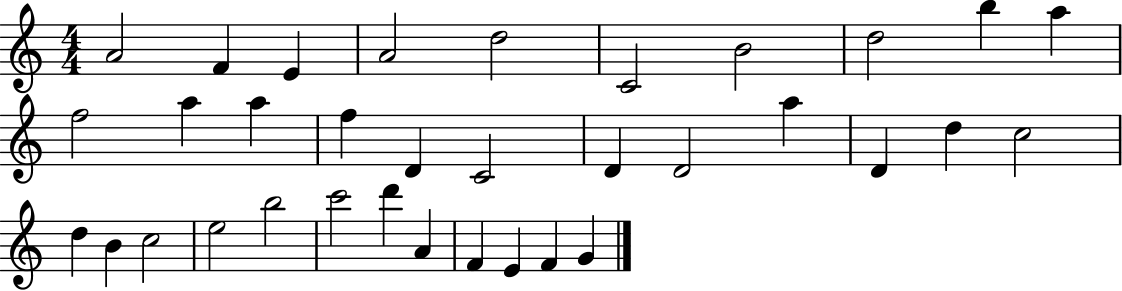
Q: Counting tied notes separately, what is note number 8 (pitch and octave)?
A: D5